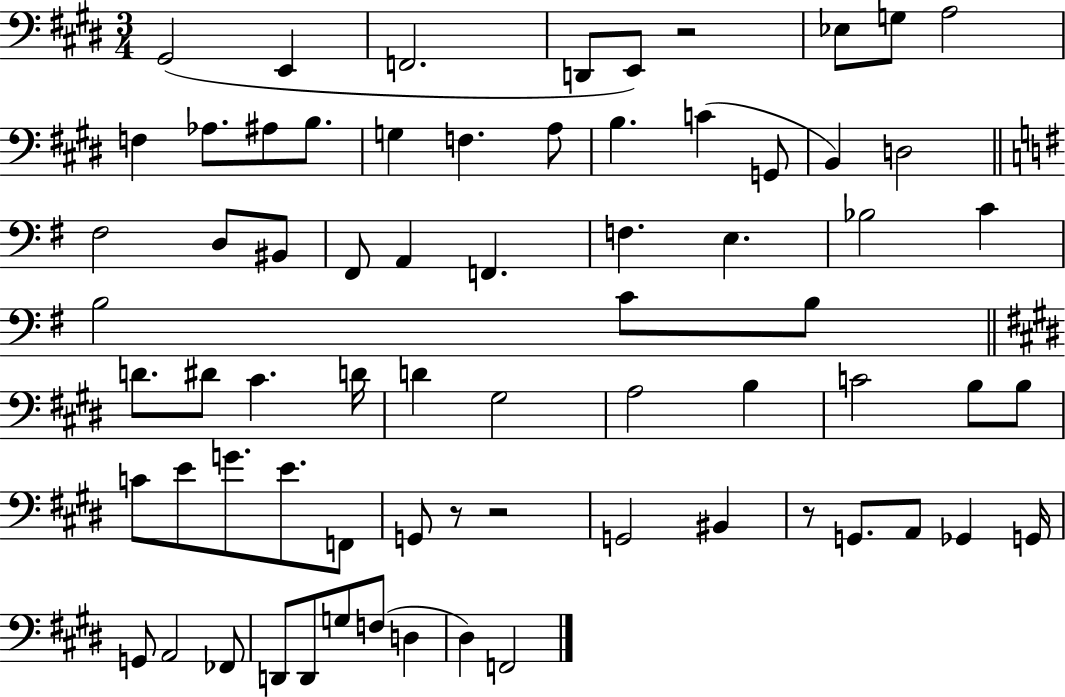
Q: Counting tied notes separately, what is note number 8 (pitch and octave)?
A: A3